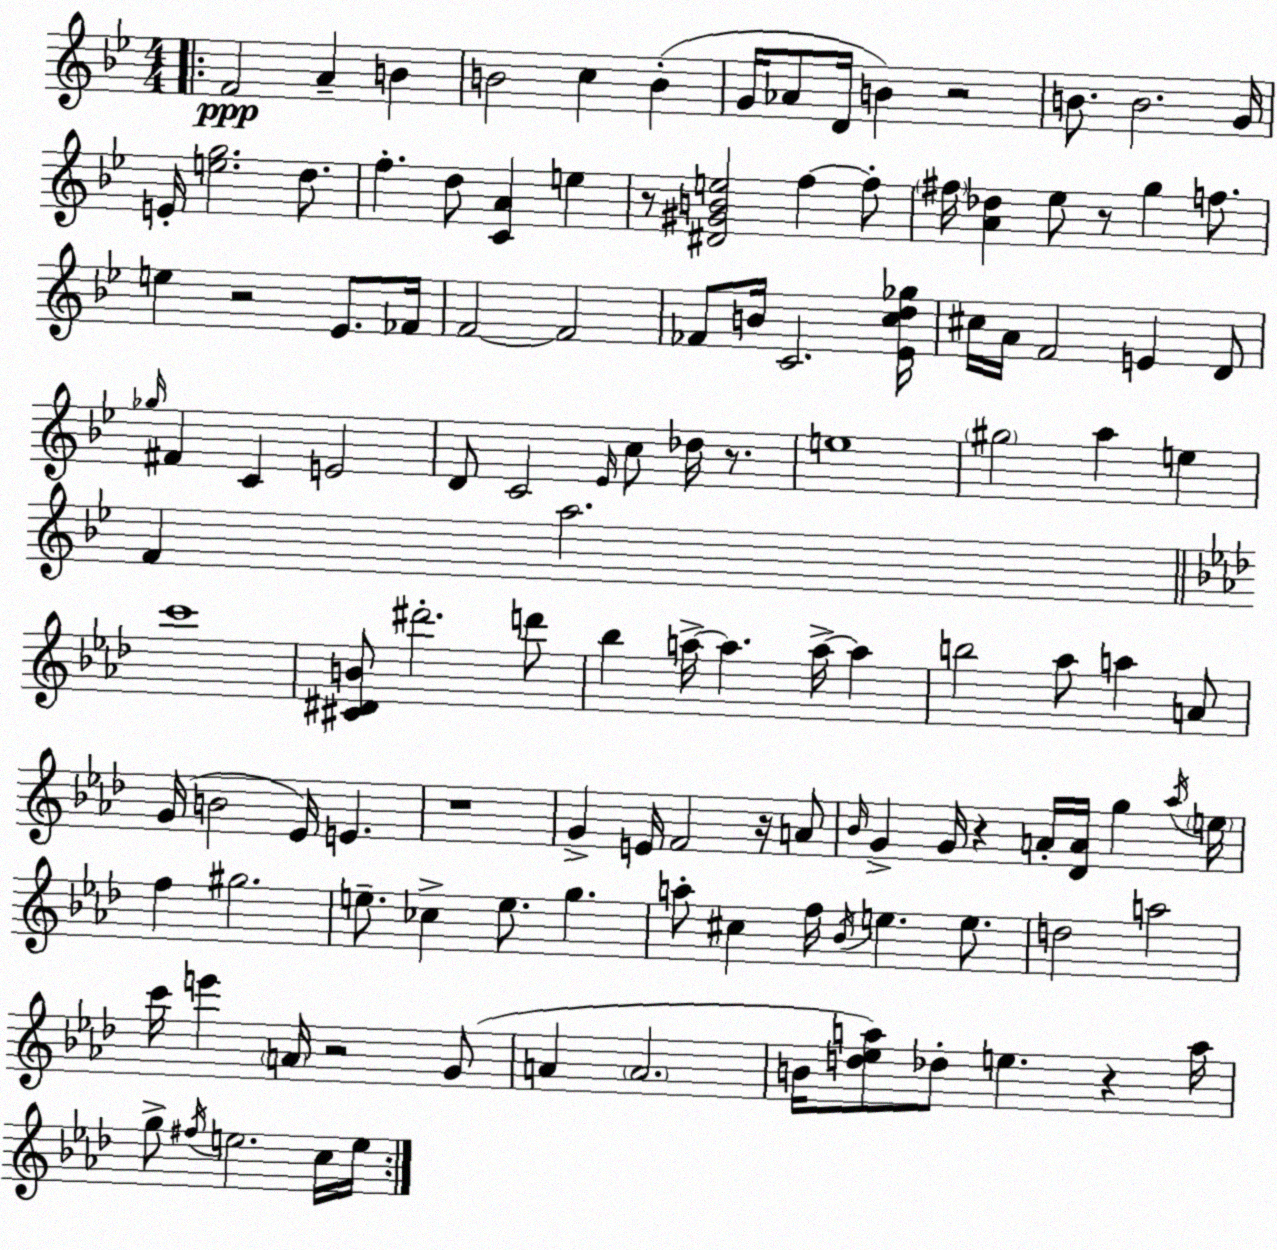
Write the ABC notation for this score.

X:1
T:
M:4/4
L:1/8
K:Bb
|: !ppp!F4 !tenuto!A2 =B2 | =B4 c2 (.=B2 | G/2 _A D/2 =B2) z4 | =B3/2 =B6 G/2 |
.=E/2 [=eg]6 d3/2 | .f3 d [CA]2 =e2 | z [^D^G=B=e]4 f2- .f | ^f/2 [A_d]2 e z g2 =f3/2 |
=e2 z4 _E3/2 _F/2 | F4- F4 | _F =B/2 C6 [Ecd_g]/2 | ^c/2 A/2 F4 =E2 D |
{_g/2} ^F2 C2 =E4 | D C4 {E/2} c _d/2 z3/2 | =e8 | ^g4 a2 =e2 |
F2 a6 ||
K:Fm
c'8 | [^C^D=B] .^d'6 =d' | b2 !accent!=a/2- =a3 !accent!=a/2- =a2 | =b4 a =a2 =A |
(G/2 =B4 E/2) =E3 | z8 | !accent!G2 =E/2 F4 z/2 =A | {B/2} !accent!G2 G/2 z2 .=A/2 [D=A]/2 g2 {/_a/2} =e/2 |
f2 ^g6 | !tenuto!=e3/2 !accent!_c2 =e3/2 g3 | .=a ^c2 f/2 {/B/2} =e3 =e3/2 | =d4 =a4 |
c'/2 =e'2 =A/2 z4 (G | =A2 =A6 | =B/2 [=de=a]) ._d =e3 z2 =a/2 | !accent!g {/^f/2} =e6 c/2 =e/2 :|